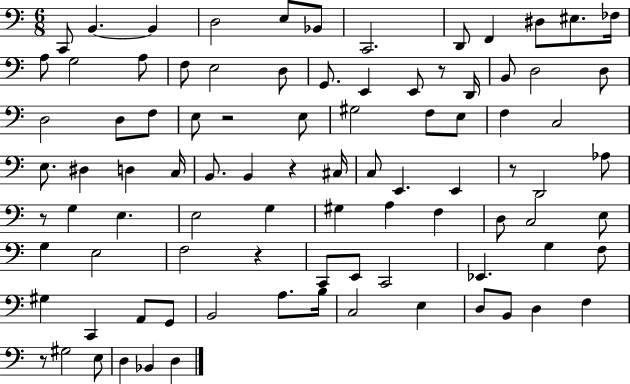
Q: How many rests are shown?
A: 7